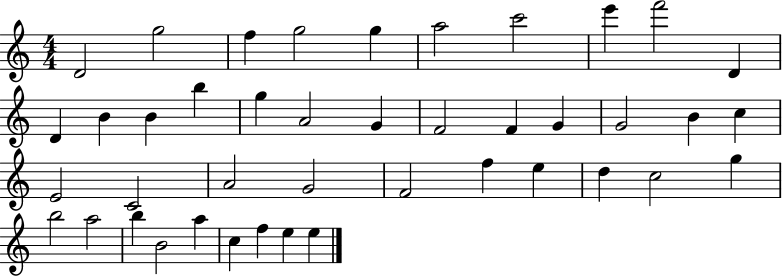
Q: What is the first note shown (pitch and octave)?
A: D4